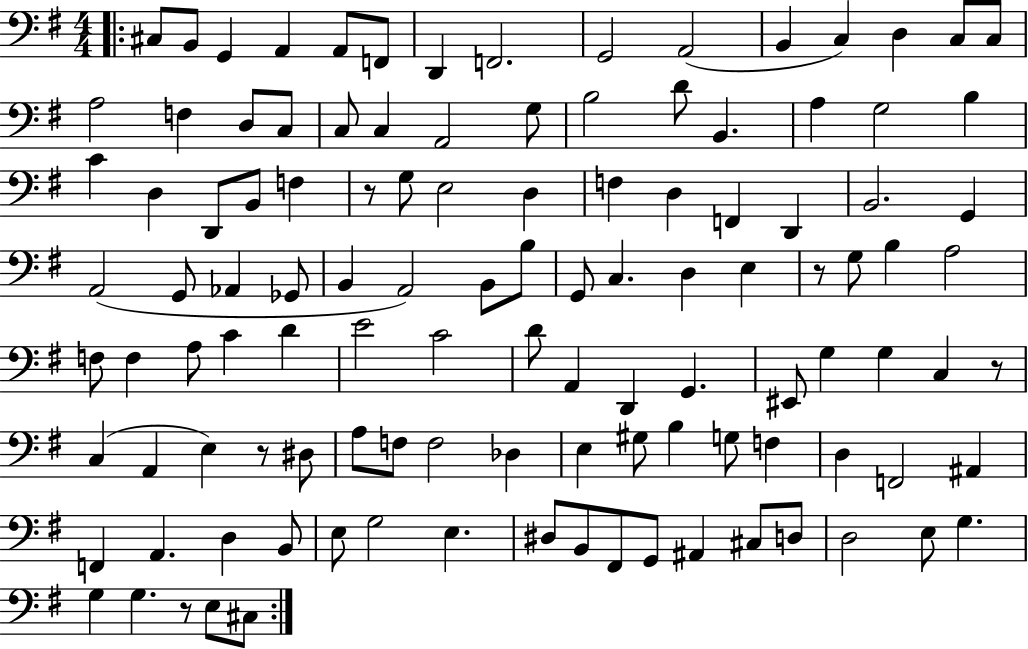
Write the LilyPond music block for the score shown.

{
  \clef bass
  \numericTimeSignature
  \time 4/4
  \key g \major
  \repeat volta 2 { \bar ".|:" cis8 b,8 g,4 a,4 a,8 f,8 | d,4 f,2. | g,2 a,2( | b,4 c4) d4 c8 c8 | \break a2 f4 d8 c8 | c8 c4 a,2 g8 | b2 d'8 b,4. | a4 g2 b4 | \break c'4 d4 d,8 b,8 f4 | r8 g8 e2 d4 | f4 d4 f,4 d,4 | b,2. g,4 | \break a,2( g,8 aes,4 ges,8 | b,4 a,2) b,8 b8 | g,8 c4. d4 e4 | r8 g8 b4 a2 | \break f8 f4 a8 c'4 d'4 | e'2 c'2 | d'8 a,4 d,4 g,4. | eis,8 g4 g4 c4 r8 | \break c4( a,4 e4) r8 dis8 | a8 f8 f2 des4 | e4 gis8 b4 g8 f4 | d4 f,2 ais,4 | \break f,4 a,4. d4 b,8 | e8 g2 e4. | dis8 b,8 fis,8 g,8 ais,4 cis8 d8 | d2 e8 g4. | \break g4 g4. r8 e8 cis8 | }
}